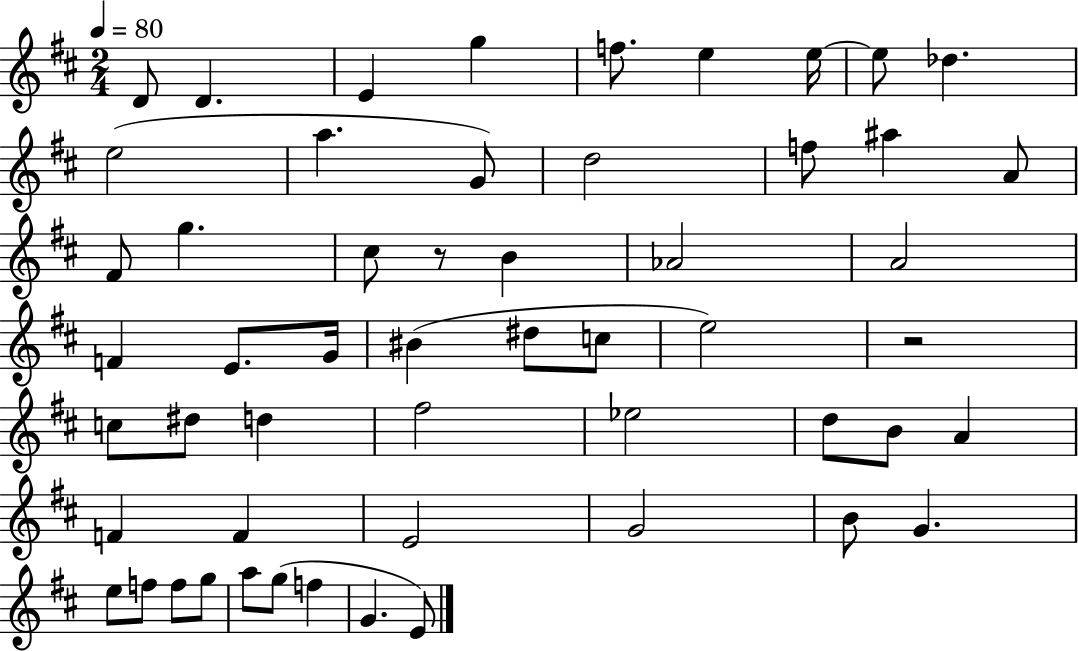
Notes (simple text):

D4/e D4/q. E4/q G5/q F5/e. E5/q E5/s E5/e Db5/q. E5/h A5/q. G4/e D5/h F5/e A#5/q A4/e F#4/e G5/q. C#5/e R/e B4/q Ab4/h A4/h F4/q E4/e. G4/s B#4/q D#5/e C5/e E5/h R/h C5/e D#5/e D5/q F#5/h Eb5/h D5/e B4/e A4/q F4/q F4/q E4/h G4/h B4/e G4/q. E5/e F5/e F5/e G5/e A5/e G5/e F5/q G4/q. E4/e